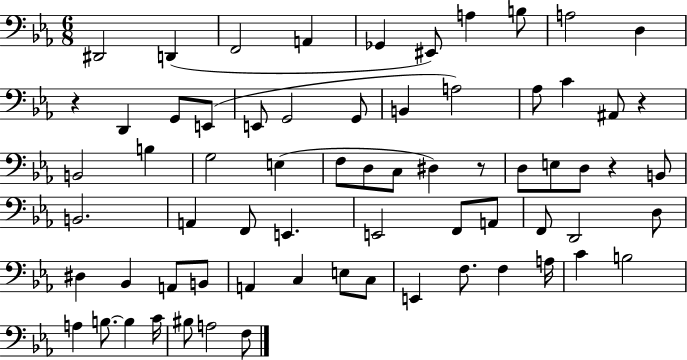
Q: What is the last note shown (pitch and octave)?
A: F3